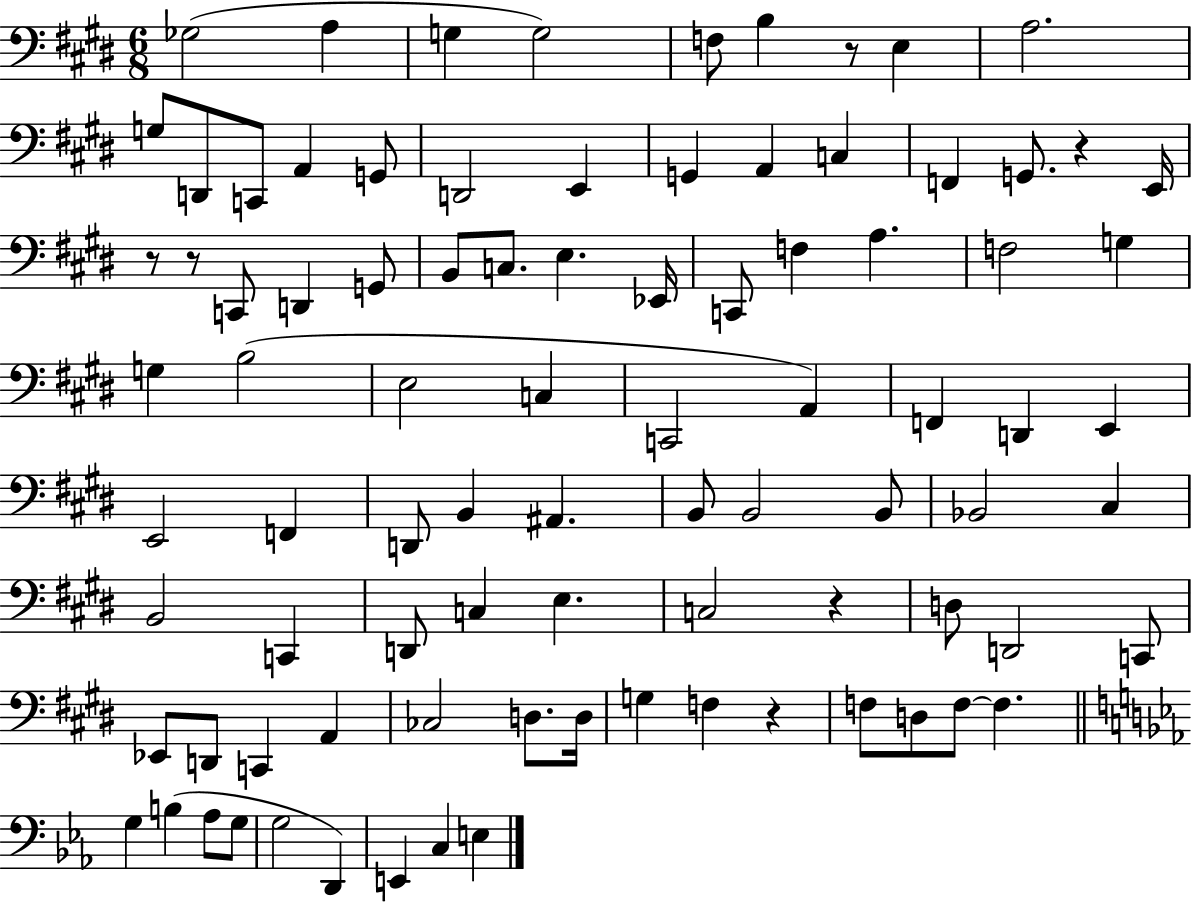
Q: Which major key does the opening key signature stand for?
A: E major